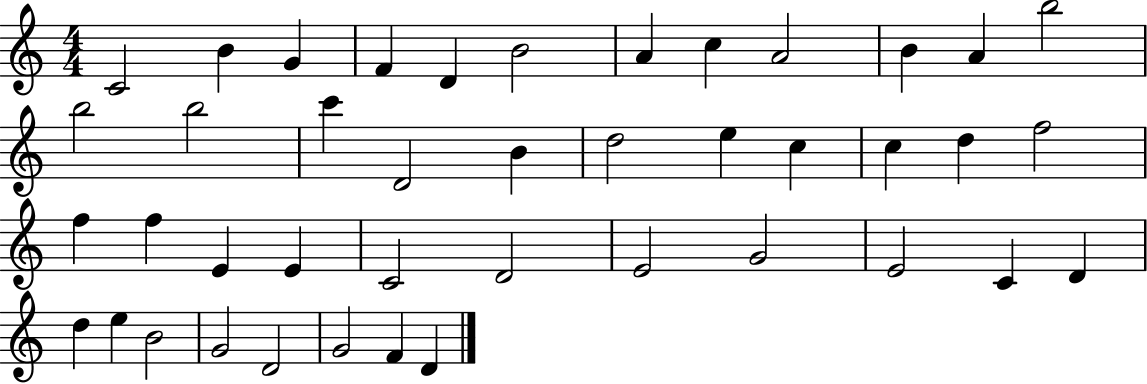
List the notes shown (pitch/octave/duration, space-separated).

C4/h B4/q G4/q F4/q D4/q B4/h A4/q C5/q A4/h B4/q A4/q B5/h B5/h B5/h C6/q D4/h B4/q D5/h E5/q C5/q C5/q D5/q F5/h F5/q F5/q E4/q E4/q C4/h D4/h E4/h G4/h E4/h C4/q D4/q D5/q E5/q B4/h G4/h D4/h G4/h F4/q D4/q